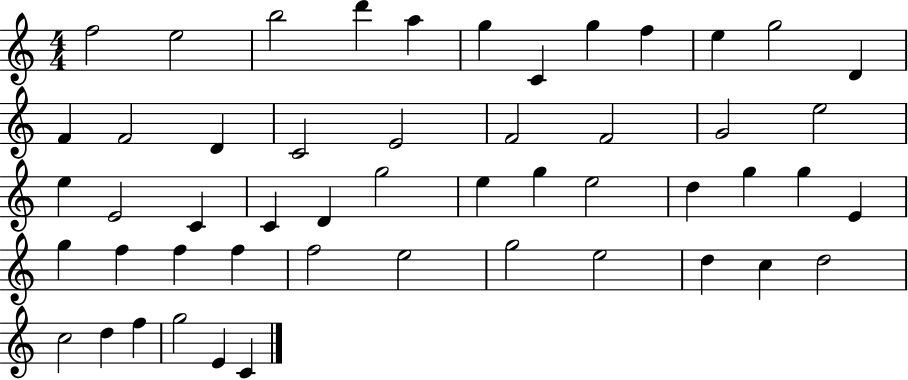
X:1
T:
M:4/4
L:1/8
K:C
f4 e4 | b4 d'2 a2 | g2 C2 g2 f2 | e2 g4 D2 |
F2 F4 D2 | C4 E4 | F4 F4 | G4 e4 |
e2 E4 C2 | C2 D2 g4 | e2 g2 e4 | d2 g2 g2 E2 |
g2 f2 f2 f2 | f4 e4 | g4 e4 | d2 c2 d4 |
c4 d2 f2 | g4 E2 C2 |]